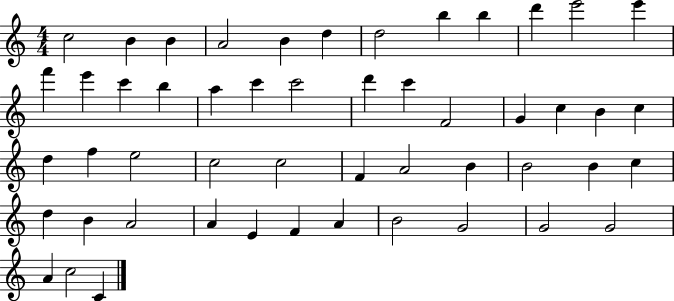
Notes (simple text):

C5/h B4/q B4/q A4/h B4/q D5/q D5/h B5/q B5/q D6/q E6/h E6/q F6/q E6/q C6/q B5/q A5/q C6/q C6/h D6/q C6/q F4/h G4/q C5/q B4/q C5/q D5/q F5/q E5/h C5/h C5/h F4/q A4/h B4/q B4/h B4/q C5/q D5/q B4/q A4/h A4/q E4/q F4/q A4/q B4/h G4/h G4/h G4/h A4/q C5/h C4/q